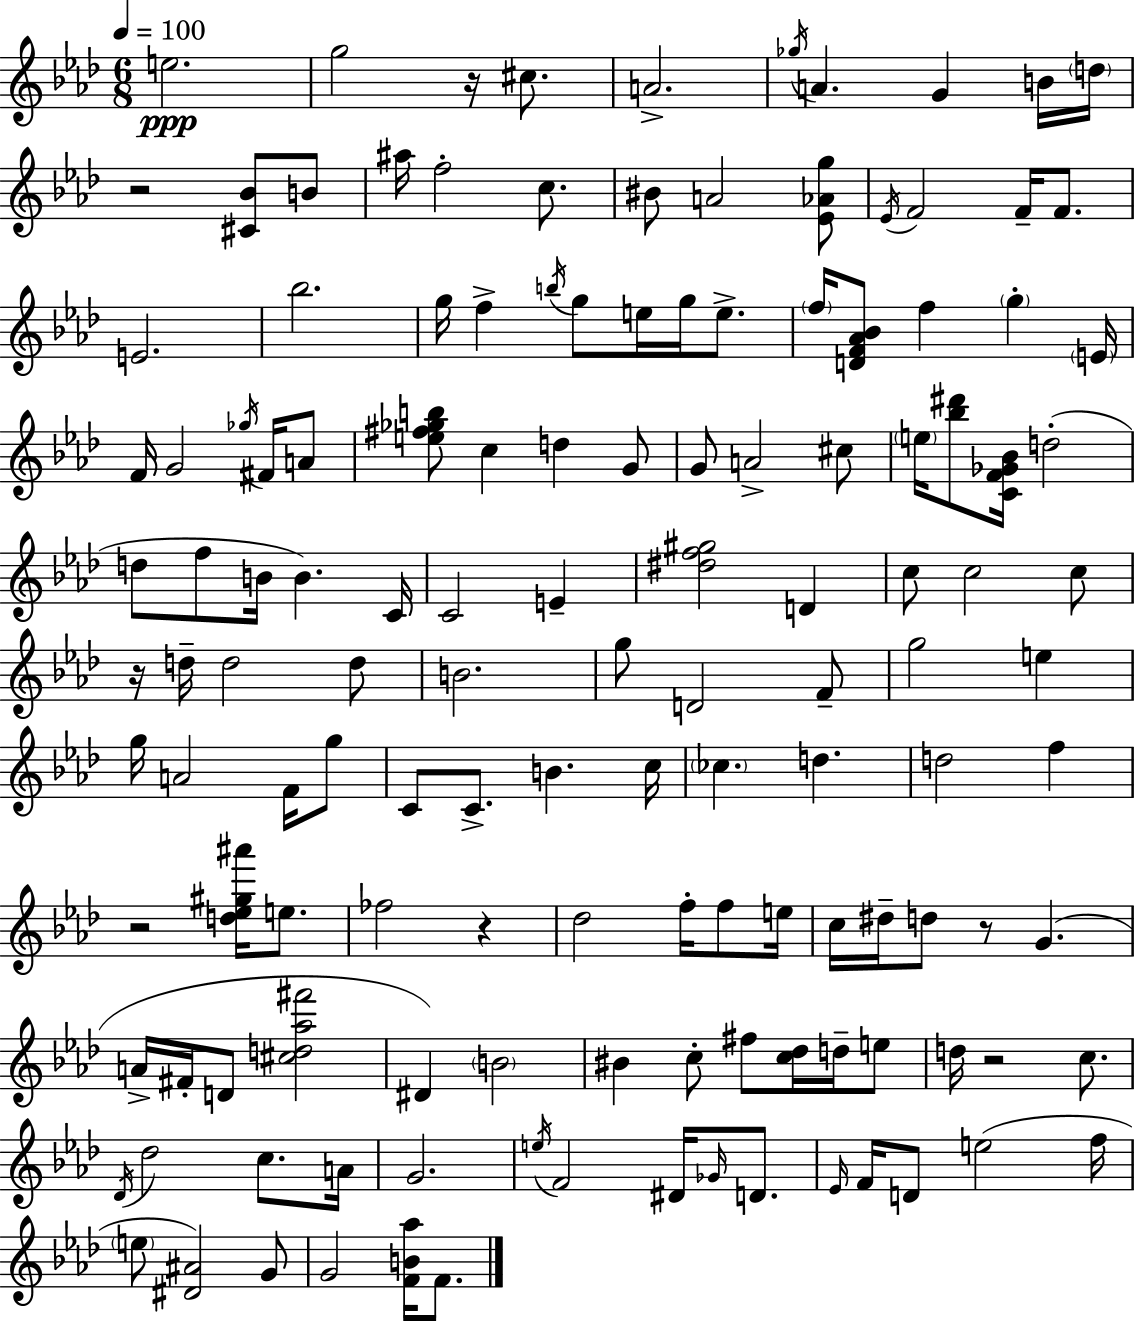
{
  \clef treble
  \numericTimeSignature
  \time 6/8
  \key f \minor
  \tempo 4 = 100
  e''2.\ppp | g''2 r16 cis''8. | a'2.-> | \acciaccatura { ges''16 } a'4. g'4 b'16 \parenthesize d''16 | \break r2 <cis' bes'>8 b'8 | ais''16 f''2-. c''8. | bis'8 a'2 <ees' aes' g''>8 | \acciaccatura { ees'16 } f'2 f'16-- f'8. | \break e'2. | bes''2. | g''16 f''4-> \acciaccatura { b''16 } g''8 e''16 g''16 e''8.-> | \parenthesize f''16 <d' f' aes' bes'>8 f''4 \parenthesize g''4-. \parenthesize e'16 | \break f'16 g'2 \acciaccatura { ges''16 } fis'16 a'8 | <e'' fis'' ges'' b''>8 c''4 d''4 g'8 | g'8 a'2-> cis''8 | \parenthesize e''16 <bes'' dis'''>8 <c' f' ges' bes'>16 d''2-.( | \break d''8 f''8 b'16 b'4.) c'16 | c'2 e'4-- | <dis'' f'' gis''>2 d'4 | c''8 c''2 c''8 | \break r16 d''16-- d''2 d''8 | b'2. | g''8 d'2 f'8-- | g''2 e''4 | \break g''16 a'2 f'16 g''8 | c'8 c'8.-> b'4. c''16 | \parenthesize ces''4. d''4. | d''2 f''4 | \break r2 <d'' ees'' gis'' ais'''>16 e''8. | fes''2 r4 | des''2 f''16-. f''8 e''16 | c''16 dis''16-- d''8 r8 g'4.( | \break a'16-> fis'16-. d'8 <cis'' d'' aes'' fis'''>2 | dis'4) \parenthesize b'2 | bis'4 c''8-. fis''8 <c'' des''>16 d''16-- e''8 | d''16 r2 c''8. | \break \acciaccatura { des'16 } des''2 c''8. a'16 | g'2. | \acciaccatura { e''16 } f'2 dis'16 \grace { ges'16 } d'8. | \grace { ees'16 } f'16 d'8 e''2( f''16 | \break \parenthesize e''8 <dis' ais'>2) g'8 | g'2 <f' b' aes''>16 f'8. | \bar "|."
}